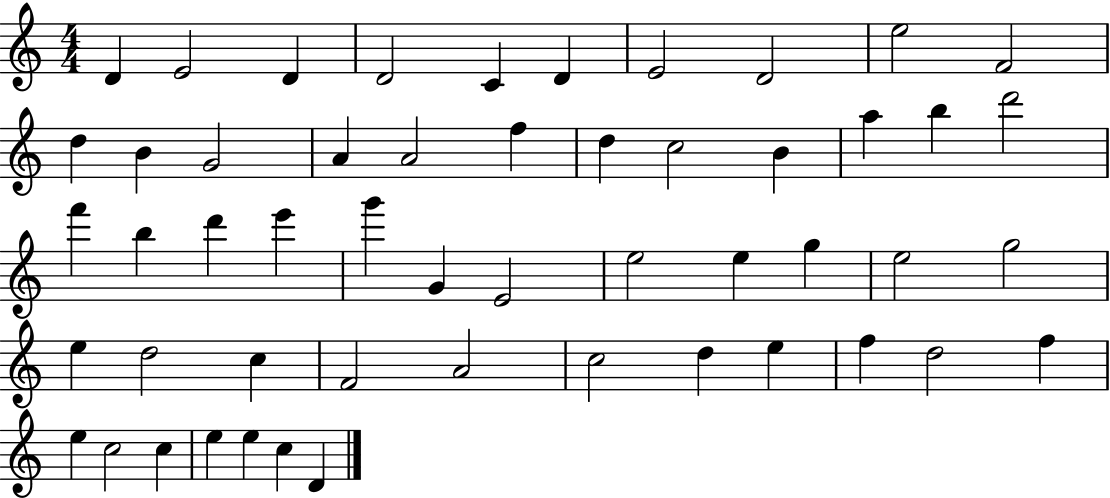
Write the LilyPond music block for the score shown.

{
  \clef treble
  \numericTimeSignature
  \time 4/4
  \key c \major
  d'4 e'2 d'4 | d'2 c'4 d'4 | e'2 d'2 | e''2 f'2 | \break d''4 b'4 g'2 | a'4 a'2 f''4 | d''4 c''2 b'4 | a''4 b''4 d'''2 | \break f'''4 b''4 d'''4 e'''4 | g'''4 g'4 e'2 | e''2 e''4 g''4 | e''2 g''2 | \break e''4 d''2 c''4 | f'2 a'2 | c''2 d''4 e''4 | f''4 d''2 f''4 | \break e''4 c''2 c''4 | e''4 e''4 c''4 d'4 | \bar "|."
}